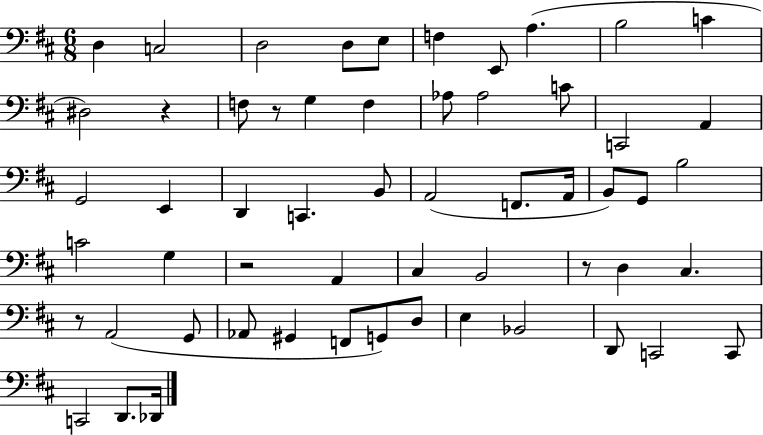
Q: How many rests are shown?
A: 5